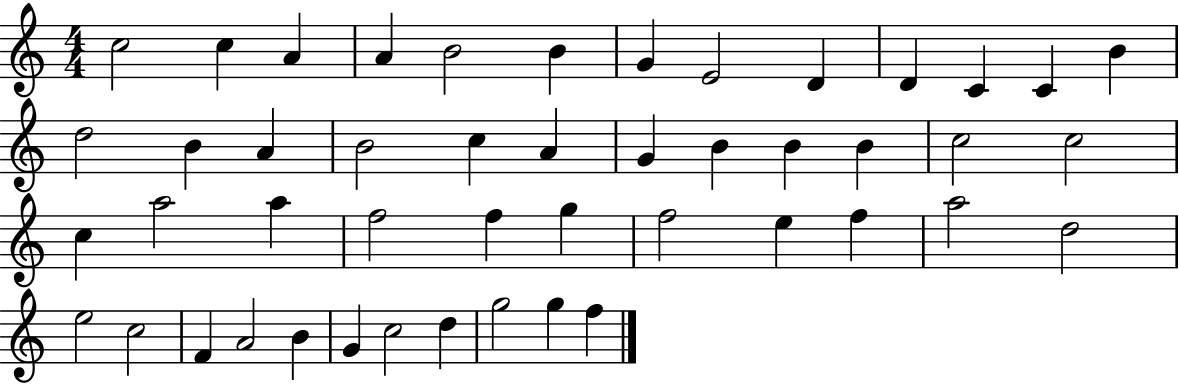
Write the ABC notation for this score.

X:1
T:
M:4/4
L:1/8
K:C
c4 c2 A2 | A2 B4 B2 | G2 E4 D2 | D2 C2 C2 B2 |
d4 B2 A2 | B4 c2 A2 | G2 B2 B2 B2 | c4 c4 |
c2 a4 a2 | f4 f2 g2 | f4 e2 f2 | a4 d4 |
e4 c4 | F2 A4 B2 | G2 c4 d2 | g4 g2 f2 |]